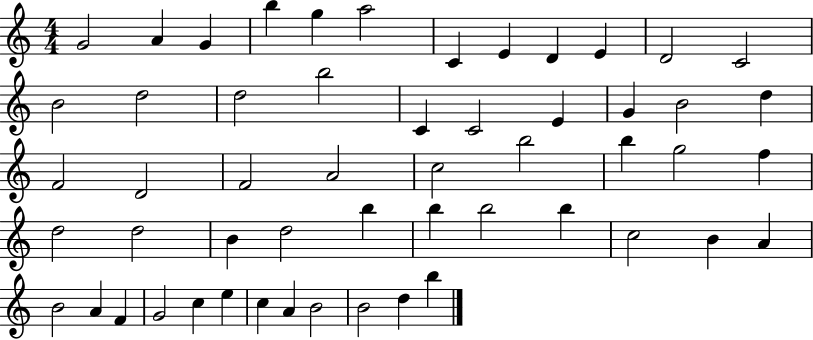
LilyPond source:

{
  \clef treble
  \numericTimeSignature
  \time 4/4
  \key c \major
  g'2 a'4 g'4 | b''4 g''4 a''2 | c'4 e'4 d'4 e'4 | d'2 c'2 | \break b'2 d''2 | d''2 b''2 | c'4 c'2 e'4 | g'4 b'2 d''4 | \break f'2 d'2 | f'2 a'2 | c''2 b''2 | b''4 g''2 f''4 | \break d''2 d''2 | b'4 d''2 b''4 | b''4 b''2 b''4 | c''2 b'4 a'4 | \break b'2 a'4 f'4 | g'2 c''4 e''4 | c''4 a'4 b'2 | b'2 d''4 b''4 | \break \bar "|."
}